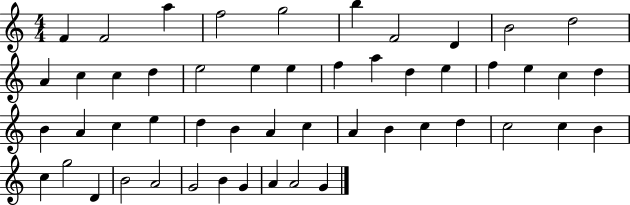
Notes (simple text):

F4/q F4/h A5/q F5/h G5/h B5/q F4/h D4/q B4/h D5/h A4/q C5/q C5/q D5/q E5/h E5/q E5/q F5/q A5/q D5/q E5/q F5/q E5/q C5/q D5/q B4/q A4/q C5/q E5/q D5/q B4/q A4/q C5/q A4/q B4/q C5/q D5/q C5/h C5/q B4/q C5/q G5/h D4/q B4/h A4/h G4/h B4/q G4/q A4/q A4/h G4/q